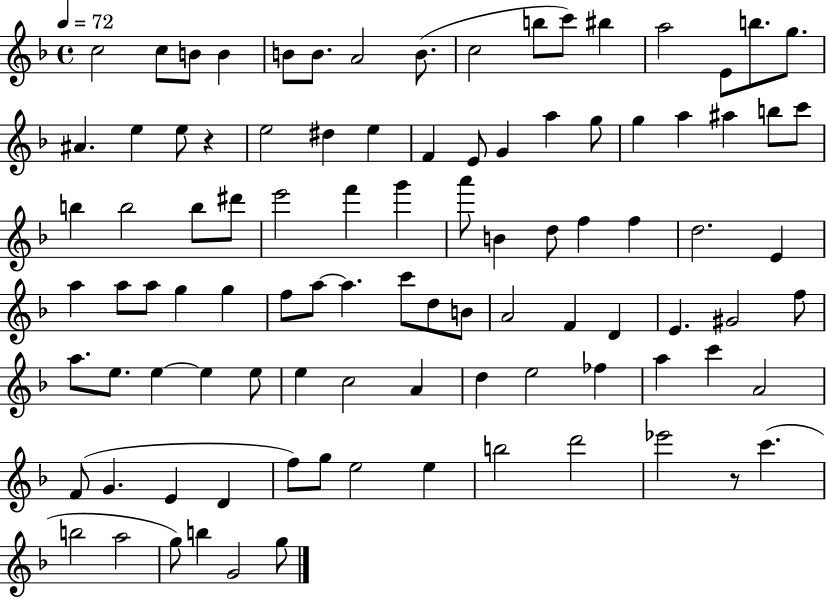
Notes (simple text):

C5/h C5/e B4/e B4/q B4/e B4/e. A4/h B4/e. C5/h B5/e C6/e B#5/q A5/h E4/e B5/e. G5/e. A#4/q. E5/q E5/e R/q E5/h D#5/q E5/q F4/q E4/e G4/q A5/q G5/e G5/q A5/q A#5/q B5/e C6/e B5/q B5/h B5/e D#6/e E6/h F6/q G6/q A6/e B4/q D5/e F5/q F5/q D5/h. E4/q A5/q A5/e A5/e G5/q G5/q F5/e A5/e A5/q. C6/e D5/e B4/e A4/h F4/q D4/q E4/q. G#4/h F5/e A5/e. E5/e. E5/q E5/q E5/e E5/q C5/h A4/q D5/q E5/h Fb5/q A5/q C6/q A4/h F4/e G4/q. E4/q D4/q F5/e G5/e E5/h E5/q B5/h D6/h Eb6/h R/e C6/q. B5/h A5/h G5/e B5/q G4/h G5/e